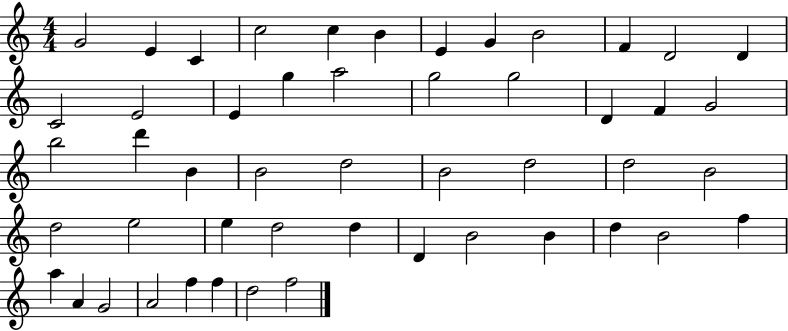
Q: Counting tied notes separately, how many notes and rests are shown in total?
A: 50